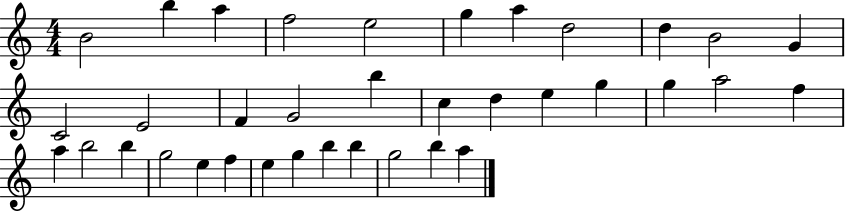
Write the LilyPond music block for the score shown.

{
  \clef treble
  \numericTimeSignature
  \time 4/4
  \key c \major
  b'2 b''4 a''4 | f''2 e''2 | g''4 a''4 d''2 | d''4 b'2 g'4 | \break c'2 e'2 | f'4 g'2 b''4 | c''4 d''4 e''4 g''4 | g''4 a''2 f''4 | \break a''4 b''2 b''4 | g''2 e''4 f''4 | e''4 g''4 b''4 b''4 | g''2 b''4 a''4 | \break \bar "|."
}